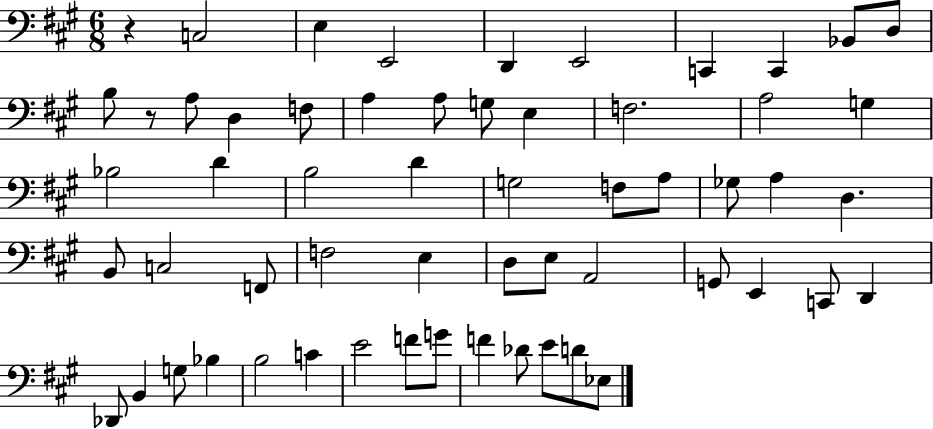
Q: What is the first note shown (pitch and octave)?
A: C3